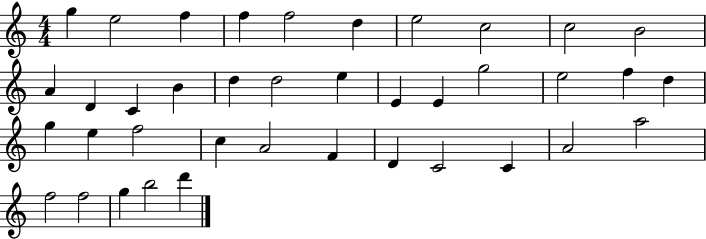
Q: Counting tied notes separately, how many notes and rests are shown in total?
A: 39